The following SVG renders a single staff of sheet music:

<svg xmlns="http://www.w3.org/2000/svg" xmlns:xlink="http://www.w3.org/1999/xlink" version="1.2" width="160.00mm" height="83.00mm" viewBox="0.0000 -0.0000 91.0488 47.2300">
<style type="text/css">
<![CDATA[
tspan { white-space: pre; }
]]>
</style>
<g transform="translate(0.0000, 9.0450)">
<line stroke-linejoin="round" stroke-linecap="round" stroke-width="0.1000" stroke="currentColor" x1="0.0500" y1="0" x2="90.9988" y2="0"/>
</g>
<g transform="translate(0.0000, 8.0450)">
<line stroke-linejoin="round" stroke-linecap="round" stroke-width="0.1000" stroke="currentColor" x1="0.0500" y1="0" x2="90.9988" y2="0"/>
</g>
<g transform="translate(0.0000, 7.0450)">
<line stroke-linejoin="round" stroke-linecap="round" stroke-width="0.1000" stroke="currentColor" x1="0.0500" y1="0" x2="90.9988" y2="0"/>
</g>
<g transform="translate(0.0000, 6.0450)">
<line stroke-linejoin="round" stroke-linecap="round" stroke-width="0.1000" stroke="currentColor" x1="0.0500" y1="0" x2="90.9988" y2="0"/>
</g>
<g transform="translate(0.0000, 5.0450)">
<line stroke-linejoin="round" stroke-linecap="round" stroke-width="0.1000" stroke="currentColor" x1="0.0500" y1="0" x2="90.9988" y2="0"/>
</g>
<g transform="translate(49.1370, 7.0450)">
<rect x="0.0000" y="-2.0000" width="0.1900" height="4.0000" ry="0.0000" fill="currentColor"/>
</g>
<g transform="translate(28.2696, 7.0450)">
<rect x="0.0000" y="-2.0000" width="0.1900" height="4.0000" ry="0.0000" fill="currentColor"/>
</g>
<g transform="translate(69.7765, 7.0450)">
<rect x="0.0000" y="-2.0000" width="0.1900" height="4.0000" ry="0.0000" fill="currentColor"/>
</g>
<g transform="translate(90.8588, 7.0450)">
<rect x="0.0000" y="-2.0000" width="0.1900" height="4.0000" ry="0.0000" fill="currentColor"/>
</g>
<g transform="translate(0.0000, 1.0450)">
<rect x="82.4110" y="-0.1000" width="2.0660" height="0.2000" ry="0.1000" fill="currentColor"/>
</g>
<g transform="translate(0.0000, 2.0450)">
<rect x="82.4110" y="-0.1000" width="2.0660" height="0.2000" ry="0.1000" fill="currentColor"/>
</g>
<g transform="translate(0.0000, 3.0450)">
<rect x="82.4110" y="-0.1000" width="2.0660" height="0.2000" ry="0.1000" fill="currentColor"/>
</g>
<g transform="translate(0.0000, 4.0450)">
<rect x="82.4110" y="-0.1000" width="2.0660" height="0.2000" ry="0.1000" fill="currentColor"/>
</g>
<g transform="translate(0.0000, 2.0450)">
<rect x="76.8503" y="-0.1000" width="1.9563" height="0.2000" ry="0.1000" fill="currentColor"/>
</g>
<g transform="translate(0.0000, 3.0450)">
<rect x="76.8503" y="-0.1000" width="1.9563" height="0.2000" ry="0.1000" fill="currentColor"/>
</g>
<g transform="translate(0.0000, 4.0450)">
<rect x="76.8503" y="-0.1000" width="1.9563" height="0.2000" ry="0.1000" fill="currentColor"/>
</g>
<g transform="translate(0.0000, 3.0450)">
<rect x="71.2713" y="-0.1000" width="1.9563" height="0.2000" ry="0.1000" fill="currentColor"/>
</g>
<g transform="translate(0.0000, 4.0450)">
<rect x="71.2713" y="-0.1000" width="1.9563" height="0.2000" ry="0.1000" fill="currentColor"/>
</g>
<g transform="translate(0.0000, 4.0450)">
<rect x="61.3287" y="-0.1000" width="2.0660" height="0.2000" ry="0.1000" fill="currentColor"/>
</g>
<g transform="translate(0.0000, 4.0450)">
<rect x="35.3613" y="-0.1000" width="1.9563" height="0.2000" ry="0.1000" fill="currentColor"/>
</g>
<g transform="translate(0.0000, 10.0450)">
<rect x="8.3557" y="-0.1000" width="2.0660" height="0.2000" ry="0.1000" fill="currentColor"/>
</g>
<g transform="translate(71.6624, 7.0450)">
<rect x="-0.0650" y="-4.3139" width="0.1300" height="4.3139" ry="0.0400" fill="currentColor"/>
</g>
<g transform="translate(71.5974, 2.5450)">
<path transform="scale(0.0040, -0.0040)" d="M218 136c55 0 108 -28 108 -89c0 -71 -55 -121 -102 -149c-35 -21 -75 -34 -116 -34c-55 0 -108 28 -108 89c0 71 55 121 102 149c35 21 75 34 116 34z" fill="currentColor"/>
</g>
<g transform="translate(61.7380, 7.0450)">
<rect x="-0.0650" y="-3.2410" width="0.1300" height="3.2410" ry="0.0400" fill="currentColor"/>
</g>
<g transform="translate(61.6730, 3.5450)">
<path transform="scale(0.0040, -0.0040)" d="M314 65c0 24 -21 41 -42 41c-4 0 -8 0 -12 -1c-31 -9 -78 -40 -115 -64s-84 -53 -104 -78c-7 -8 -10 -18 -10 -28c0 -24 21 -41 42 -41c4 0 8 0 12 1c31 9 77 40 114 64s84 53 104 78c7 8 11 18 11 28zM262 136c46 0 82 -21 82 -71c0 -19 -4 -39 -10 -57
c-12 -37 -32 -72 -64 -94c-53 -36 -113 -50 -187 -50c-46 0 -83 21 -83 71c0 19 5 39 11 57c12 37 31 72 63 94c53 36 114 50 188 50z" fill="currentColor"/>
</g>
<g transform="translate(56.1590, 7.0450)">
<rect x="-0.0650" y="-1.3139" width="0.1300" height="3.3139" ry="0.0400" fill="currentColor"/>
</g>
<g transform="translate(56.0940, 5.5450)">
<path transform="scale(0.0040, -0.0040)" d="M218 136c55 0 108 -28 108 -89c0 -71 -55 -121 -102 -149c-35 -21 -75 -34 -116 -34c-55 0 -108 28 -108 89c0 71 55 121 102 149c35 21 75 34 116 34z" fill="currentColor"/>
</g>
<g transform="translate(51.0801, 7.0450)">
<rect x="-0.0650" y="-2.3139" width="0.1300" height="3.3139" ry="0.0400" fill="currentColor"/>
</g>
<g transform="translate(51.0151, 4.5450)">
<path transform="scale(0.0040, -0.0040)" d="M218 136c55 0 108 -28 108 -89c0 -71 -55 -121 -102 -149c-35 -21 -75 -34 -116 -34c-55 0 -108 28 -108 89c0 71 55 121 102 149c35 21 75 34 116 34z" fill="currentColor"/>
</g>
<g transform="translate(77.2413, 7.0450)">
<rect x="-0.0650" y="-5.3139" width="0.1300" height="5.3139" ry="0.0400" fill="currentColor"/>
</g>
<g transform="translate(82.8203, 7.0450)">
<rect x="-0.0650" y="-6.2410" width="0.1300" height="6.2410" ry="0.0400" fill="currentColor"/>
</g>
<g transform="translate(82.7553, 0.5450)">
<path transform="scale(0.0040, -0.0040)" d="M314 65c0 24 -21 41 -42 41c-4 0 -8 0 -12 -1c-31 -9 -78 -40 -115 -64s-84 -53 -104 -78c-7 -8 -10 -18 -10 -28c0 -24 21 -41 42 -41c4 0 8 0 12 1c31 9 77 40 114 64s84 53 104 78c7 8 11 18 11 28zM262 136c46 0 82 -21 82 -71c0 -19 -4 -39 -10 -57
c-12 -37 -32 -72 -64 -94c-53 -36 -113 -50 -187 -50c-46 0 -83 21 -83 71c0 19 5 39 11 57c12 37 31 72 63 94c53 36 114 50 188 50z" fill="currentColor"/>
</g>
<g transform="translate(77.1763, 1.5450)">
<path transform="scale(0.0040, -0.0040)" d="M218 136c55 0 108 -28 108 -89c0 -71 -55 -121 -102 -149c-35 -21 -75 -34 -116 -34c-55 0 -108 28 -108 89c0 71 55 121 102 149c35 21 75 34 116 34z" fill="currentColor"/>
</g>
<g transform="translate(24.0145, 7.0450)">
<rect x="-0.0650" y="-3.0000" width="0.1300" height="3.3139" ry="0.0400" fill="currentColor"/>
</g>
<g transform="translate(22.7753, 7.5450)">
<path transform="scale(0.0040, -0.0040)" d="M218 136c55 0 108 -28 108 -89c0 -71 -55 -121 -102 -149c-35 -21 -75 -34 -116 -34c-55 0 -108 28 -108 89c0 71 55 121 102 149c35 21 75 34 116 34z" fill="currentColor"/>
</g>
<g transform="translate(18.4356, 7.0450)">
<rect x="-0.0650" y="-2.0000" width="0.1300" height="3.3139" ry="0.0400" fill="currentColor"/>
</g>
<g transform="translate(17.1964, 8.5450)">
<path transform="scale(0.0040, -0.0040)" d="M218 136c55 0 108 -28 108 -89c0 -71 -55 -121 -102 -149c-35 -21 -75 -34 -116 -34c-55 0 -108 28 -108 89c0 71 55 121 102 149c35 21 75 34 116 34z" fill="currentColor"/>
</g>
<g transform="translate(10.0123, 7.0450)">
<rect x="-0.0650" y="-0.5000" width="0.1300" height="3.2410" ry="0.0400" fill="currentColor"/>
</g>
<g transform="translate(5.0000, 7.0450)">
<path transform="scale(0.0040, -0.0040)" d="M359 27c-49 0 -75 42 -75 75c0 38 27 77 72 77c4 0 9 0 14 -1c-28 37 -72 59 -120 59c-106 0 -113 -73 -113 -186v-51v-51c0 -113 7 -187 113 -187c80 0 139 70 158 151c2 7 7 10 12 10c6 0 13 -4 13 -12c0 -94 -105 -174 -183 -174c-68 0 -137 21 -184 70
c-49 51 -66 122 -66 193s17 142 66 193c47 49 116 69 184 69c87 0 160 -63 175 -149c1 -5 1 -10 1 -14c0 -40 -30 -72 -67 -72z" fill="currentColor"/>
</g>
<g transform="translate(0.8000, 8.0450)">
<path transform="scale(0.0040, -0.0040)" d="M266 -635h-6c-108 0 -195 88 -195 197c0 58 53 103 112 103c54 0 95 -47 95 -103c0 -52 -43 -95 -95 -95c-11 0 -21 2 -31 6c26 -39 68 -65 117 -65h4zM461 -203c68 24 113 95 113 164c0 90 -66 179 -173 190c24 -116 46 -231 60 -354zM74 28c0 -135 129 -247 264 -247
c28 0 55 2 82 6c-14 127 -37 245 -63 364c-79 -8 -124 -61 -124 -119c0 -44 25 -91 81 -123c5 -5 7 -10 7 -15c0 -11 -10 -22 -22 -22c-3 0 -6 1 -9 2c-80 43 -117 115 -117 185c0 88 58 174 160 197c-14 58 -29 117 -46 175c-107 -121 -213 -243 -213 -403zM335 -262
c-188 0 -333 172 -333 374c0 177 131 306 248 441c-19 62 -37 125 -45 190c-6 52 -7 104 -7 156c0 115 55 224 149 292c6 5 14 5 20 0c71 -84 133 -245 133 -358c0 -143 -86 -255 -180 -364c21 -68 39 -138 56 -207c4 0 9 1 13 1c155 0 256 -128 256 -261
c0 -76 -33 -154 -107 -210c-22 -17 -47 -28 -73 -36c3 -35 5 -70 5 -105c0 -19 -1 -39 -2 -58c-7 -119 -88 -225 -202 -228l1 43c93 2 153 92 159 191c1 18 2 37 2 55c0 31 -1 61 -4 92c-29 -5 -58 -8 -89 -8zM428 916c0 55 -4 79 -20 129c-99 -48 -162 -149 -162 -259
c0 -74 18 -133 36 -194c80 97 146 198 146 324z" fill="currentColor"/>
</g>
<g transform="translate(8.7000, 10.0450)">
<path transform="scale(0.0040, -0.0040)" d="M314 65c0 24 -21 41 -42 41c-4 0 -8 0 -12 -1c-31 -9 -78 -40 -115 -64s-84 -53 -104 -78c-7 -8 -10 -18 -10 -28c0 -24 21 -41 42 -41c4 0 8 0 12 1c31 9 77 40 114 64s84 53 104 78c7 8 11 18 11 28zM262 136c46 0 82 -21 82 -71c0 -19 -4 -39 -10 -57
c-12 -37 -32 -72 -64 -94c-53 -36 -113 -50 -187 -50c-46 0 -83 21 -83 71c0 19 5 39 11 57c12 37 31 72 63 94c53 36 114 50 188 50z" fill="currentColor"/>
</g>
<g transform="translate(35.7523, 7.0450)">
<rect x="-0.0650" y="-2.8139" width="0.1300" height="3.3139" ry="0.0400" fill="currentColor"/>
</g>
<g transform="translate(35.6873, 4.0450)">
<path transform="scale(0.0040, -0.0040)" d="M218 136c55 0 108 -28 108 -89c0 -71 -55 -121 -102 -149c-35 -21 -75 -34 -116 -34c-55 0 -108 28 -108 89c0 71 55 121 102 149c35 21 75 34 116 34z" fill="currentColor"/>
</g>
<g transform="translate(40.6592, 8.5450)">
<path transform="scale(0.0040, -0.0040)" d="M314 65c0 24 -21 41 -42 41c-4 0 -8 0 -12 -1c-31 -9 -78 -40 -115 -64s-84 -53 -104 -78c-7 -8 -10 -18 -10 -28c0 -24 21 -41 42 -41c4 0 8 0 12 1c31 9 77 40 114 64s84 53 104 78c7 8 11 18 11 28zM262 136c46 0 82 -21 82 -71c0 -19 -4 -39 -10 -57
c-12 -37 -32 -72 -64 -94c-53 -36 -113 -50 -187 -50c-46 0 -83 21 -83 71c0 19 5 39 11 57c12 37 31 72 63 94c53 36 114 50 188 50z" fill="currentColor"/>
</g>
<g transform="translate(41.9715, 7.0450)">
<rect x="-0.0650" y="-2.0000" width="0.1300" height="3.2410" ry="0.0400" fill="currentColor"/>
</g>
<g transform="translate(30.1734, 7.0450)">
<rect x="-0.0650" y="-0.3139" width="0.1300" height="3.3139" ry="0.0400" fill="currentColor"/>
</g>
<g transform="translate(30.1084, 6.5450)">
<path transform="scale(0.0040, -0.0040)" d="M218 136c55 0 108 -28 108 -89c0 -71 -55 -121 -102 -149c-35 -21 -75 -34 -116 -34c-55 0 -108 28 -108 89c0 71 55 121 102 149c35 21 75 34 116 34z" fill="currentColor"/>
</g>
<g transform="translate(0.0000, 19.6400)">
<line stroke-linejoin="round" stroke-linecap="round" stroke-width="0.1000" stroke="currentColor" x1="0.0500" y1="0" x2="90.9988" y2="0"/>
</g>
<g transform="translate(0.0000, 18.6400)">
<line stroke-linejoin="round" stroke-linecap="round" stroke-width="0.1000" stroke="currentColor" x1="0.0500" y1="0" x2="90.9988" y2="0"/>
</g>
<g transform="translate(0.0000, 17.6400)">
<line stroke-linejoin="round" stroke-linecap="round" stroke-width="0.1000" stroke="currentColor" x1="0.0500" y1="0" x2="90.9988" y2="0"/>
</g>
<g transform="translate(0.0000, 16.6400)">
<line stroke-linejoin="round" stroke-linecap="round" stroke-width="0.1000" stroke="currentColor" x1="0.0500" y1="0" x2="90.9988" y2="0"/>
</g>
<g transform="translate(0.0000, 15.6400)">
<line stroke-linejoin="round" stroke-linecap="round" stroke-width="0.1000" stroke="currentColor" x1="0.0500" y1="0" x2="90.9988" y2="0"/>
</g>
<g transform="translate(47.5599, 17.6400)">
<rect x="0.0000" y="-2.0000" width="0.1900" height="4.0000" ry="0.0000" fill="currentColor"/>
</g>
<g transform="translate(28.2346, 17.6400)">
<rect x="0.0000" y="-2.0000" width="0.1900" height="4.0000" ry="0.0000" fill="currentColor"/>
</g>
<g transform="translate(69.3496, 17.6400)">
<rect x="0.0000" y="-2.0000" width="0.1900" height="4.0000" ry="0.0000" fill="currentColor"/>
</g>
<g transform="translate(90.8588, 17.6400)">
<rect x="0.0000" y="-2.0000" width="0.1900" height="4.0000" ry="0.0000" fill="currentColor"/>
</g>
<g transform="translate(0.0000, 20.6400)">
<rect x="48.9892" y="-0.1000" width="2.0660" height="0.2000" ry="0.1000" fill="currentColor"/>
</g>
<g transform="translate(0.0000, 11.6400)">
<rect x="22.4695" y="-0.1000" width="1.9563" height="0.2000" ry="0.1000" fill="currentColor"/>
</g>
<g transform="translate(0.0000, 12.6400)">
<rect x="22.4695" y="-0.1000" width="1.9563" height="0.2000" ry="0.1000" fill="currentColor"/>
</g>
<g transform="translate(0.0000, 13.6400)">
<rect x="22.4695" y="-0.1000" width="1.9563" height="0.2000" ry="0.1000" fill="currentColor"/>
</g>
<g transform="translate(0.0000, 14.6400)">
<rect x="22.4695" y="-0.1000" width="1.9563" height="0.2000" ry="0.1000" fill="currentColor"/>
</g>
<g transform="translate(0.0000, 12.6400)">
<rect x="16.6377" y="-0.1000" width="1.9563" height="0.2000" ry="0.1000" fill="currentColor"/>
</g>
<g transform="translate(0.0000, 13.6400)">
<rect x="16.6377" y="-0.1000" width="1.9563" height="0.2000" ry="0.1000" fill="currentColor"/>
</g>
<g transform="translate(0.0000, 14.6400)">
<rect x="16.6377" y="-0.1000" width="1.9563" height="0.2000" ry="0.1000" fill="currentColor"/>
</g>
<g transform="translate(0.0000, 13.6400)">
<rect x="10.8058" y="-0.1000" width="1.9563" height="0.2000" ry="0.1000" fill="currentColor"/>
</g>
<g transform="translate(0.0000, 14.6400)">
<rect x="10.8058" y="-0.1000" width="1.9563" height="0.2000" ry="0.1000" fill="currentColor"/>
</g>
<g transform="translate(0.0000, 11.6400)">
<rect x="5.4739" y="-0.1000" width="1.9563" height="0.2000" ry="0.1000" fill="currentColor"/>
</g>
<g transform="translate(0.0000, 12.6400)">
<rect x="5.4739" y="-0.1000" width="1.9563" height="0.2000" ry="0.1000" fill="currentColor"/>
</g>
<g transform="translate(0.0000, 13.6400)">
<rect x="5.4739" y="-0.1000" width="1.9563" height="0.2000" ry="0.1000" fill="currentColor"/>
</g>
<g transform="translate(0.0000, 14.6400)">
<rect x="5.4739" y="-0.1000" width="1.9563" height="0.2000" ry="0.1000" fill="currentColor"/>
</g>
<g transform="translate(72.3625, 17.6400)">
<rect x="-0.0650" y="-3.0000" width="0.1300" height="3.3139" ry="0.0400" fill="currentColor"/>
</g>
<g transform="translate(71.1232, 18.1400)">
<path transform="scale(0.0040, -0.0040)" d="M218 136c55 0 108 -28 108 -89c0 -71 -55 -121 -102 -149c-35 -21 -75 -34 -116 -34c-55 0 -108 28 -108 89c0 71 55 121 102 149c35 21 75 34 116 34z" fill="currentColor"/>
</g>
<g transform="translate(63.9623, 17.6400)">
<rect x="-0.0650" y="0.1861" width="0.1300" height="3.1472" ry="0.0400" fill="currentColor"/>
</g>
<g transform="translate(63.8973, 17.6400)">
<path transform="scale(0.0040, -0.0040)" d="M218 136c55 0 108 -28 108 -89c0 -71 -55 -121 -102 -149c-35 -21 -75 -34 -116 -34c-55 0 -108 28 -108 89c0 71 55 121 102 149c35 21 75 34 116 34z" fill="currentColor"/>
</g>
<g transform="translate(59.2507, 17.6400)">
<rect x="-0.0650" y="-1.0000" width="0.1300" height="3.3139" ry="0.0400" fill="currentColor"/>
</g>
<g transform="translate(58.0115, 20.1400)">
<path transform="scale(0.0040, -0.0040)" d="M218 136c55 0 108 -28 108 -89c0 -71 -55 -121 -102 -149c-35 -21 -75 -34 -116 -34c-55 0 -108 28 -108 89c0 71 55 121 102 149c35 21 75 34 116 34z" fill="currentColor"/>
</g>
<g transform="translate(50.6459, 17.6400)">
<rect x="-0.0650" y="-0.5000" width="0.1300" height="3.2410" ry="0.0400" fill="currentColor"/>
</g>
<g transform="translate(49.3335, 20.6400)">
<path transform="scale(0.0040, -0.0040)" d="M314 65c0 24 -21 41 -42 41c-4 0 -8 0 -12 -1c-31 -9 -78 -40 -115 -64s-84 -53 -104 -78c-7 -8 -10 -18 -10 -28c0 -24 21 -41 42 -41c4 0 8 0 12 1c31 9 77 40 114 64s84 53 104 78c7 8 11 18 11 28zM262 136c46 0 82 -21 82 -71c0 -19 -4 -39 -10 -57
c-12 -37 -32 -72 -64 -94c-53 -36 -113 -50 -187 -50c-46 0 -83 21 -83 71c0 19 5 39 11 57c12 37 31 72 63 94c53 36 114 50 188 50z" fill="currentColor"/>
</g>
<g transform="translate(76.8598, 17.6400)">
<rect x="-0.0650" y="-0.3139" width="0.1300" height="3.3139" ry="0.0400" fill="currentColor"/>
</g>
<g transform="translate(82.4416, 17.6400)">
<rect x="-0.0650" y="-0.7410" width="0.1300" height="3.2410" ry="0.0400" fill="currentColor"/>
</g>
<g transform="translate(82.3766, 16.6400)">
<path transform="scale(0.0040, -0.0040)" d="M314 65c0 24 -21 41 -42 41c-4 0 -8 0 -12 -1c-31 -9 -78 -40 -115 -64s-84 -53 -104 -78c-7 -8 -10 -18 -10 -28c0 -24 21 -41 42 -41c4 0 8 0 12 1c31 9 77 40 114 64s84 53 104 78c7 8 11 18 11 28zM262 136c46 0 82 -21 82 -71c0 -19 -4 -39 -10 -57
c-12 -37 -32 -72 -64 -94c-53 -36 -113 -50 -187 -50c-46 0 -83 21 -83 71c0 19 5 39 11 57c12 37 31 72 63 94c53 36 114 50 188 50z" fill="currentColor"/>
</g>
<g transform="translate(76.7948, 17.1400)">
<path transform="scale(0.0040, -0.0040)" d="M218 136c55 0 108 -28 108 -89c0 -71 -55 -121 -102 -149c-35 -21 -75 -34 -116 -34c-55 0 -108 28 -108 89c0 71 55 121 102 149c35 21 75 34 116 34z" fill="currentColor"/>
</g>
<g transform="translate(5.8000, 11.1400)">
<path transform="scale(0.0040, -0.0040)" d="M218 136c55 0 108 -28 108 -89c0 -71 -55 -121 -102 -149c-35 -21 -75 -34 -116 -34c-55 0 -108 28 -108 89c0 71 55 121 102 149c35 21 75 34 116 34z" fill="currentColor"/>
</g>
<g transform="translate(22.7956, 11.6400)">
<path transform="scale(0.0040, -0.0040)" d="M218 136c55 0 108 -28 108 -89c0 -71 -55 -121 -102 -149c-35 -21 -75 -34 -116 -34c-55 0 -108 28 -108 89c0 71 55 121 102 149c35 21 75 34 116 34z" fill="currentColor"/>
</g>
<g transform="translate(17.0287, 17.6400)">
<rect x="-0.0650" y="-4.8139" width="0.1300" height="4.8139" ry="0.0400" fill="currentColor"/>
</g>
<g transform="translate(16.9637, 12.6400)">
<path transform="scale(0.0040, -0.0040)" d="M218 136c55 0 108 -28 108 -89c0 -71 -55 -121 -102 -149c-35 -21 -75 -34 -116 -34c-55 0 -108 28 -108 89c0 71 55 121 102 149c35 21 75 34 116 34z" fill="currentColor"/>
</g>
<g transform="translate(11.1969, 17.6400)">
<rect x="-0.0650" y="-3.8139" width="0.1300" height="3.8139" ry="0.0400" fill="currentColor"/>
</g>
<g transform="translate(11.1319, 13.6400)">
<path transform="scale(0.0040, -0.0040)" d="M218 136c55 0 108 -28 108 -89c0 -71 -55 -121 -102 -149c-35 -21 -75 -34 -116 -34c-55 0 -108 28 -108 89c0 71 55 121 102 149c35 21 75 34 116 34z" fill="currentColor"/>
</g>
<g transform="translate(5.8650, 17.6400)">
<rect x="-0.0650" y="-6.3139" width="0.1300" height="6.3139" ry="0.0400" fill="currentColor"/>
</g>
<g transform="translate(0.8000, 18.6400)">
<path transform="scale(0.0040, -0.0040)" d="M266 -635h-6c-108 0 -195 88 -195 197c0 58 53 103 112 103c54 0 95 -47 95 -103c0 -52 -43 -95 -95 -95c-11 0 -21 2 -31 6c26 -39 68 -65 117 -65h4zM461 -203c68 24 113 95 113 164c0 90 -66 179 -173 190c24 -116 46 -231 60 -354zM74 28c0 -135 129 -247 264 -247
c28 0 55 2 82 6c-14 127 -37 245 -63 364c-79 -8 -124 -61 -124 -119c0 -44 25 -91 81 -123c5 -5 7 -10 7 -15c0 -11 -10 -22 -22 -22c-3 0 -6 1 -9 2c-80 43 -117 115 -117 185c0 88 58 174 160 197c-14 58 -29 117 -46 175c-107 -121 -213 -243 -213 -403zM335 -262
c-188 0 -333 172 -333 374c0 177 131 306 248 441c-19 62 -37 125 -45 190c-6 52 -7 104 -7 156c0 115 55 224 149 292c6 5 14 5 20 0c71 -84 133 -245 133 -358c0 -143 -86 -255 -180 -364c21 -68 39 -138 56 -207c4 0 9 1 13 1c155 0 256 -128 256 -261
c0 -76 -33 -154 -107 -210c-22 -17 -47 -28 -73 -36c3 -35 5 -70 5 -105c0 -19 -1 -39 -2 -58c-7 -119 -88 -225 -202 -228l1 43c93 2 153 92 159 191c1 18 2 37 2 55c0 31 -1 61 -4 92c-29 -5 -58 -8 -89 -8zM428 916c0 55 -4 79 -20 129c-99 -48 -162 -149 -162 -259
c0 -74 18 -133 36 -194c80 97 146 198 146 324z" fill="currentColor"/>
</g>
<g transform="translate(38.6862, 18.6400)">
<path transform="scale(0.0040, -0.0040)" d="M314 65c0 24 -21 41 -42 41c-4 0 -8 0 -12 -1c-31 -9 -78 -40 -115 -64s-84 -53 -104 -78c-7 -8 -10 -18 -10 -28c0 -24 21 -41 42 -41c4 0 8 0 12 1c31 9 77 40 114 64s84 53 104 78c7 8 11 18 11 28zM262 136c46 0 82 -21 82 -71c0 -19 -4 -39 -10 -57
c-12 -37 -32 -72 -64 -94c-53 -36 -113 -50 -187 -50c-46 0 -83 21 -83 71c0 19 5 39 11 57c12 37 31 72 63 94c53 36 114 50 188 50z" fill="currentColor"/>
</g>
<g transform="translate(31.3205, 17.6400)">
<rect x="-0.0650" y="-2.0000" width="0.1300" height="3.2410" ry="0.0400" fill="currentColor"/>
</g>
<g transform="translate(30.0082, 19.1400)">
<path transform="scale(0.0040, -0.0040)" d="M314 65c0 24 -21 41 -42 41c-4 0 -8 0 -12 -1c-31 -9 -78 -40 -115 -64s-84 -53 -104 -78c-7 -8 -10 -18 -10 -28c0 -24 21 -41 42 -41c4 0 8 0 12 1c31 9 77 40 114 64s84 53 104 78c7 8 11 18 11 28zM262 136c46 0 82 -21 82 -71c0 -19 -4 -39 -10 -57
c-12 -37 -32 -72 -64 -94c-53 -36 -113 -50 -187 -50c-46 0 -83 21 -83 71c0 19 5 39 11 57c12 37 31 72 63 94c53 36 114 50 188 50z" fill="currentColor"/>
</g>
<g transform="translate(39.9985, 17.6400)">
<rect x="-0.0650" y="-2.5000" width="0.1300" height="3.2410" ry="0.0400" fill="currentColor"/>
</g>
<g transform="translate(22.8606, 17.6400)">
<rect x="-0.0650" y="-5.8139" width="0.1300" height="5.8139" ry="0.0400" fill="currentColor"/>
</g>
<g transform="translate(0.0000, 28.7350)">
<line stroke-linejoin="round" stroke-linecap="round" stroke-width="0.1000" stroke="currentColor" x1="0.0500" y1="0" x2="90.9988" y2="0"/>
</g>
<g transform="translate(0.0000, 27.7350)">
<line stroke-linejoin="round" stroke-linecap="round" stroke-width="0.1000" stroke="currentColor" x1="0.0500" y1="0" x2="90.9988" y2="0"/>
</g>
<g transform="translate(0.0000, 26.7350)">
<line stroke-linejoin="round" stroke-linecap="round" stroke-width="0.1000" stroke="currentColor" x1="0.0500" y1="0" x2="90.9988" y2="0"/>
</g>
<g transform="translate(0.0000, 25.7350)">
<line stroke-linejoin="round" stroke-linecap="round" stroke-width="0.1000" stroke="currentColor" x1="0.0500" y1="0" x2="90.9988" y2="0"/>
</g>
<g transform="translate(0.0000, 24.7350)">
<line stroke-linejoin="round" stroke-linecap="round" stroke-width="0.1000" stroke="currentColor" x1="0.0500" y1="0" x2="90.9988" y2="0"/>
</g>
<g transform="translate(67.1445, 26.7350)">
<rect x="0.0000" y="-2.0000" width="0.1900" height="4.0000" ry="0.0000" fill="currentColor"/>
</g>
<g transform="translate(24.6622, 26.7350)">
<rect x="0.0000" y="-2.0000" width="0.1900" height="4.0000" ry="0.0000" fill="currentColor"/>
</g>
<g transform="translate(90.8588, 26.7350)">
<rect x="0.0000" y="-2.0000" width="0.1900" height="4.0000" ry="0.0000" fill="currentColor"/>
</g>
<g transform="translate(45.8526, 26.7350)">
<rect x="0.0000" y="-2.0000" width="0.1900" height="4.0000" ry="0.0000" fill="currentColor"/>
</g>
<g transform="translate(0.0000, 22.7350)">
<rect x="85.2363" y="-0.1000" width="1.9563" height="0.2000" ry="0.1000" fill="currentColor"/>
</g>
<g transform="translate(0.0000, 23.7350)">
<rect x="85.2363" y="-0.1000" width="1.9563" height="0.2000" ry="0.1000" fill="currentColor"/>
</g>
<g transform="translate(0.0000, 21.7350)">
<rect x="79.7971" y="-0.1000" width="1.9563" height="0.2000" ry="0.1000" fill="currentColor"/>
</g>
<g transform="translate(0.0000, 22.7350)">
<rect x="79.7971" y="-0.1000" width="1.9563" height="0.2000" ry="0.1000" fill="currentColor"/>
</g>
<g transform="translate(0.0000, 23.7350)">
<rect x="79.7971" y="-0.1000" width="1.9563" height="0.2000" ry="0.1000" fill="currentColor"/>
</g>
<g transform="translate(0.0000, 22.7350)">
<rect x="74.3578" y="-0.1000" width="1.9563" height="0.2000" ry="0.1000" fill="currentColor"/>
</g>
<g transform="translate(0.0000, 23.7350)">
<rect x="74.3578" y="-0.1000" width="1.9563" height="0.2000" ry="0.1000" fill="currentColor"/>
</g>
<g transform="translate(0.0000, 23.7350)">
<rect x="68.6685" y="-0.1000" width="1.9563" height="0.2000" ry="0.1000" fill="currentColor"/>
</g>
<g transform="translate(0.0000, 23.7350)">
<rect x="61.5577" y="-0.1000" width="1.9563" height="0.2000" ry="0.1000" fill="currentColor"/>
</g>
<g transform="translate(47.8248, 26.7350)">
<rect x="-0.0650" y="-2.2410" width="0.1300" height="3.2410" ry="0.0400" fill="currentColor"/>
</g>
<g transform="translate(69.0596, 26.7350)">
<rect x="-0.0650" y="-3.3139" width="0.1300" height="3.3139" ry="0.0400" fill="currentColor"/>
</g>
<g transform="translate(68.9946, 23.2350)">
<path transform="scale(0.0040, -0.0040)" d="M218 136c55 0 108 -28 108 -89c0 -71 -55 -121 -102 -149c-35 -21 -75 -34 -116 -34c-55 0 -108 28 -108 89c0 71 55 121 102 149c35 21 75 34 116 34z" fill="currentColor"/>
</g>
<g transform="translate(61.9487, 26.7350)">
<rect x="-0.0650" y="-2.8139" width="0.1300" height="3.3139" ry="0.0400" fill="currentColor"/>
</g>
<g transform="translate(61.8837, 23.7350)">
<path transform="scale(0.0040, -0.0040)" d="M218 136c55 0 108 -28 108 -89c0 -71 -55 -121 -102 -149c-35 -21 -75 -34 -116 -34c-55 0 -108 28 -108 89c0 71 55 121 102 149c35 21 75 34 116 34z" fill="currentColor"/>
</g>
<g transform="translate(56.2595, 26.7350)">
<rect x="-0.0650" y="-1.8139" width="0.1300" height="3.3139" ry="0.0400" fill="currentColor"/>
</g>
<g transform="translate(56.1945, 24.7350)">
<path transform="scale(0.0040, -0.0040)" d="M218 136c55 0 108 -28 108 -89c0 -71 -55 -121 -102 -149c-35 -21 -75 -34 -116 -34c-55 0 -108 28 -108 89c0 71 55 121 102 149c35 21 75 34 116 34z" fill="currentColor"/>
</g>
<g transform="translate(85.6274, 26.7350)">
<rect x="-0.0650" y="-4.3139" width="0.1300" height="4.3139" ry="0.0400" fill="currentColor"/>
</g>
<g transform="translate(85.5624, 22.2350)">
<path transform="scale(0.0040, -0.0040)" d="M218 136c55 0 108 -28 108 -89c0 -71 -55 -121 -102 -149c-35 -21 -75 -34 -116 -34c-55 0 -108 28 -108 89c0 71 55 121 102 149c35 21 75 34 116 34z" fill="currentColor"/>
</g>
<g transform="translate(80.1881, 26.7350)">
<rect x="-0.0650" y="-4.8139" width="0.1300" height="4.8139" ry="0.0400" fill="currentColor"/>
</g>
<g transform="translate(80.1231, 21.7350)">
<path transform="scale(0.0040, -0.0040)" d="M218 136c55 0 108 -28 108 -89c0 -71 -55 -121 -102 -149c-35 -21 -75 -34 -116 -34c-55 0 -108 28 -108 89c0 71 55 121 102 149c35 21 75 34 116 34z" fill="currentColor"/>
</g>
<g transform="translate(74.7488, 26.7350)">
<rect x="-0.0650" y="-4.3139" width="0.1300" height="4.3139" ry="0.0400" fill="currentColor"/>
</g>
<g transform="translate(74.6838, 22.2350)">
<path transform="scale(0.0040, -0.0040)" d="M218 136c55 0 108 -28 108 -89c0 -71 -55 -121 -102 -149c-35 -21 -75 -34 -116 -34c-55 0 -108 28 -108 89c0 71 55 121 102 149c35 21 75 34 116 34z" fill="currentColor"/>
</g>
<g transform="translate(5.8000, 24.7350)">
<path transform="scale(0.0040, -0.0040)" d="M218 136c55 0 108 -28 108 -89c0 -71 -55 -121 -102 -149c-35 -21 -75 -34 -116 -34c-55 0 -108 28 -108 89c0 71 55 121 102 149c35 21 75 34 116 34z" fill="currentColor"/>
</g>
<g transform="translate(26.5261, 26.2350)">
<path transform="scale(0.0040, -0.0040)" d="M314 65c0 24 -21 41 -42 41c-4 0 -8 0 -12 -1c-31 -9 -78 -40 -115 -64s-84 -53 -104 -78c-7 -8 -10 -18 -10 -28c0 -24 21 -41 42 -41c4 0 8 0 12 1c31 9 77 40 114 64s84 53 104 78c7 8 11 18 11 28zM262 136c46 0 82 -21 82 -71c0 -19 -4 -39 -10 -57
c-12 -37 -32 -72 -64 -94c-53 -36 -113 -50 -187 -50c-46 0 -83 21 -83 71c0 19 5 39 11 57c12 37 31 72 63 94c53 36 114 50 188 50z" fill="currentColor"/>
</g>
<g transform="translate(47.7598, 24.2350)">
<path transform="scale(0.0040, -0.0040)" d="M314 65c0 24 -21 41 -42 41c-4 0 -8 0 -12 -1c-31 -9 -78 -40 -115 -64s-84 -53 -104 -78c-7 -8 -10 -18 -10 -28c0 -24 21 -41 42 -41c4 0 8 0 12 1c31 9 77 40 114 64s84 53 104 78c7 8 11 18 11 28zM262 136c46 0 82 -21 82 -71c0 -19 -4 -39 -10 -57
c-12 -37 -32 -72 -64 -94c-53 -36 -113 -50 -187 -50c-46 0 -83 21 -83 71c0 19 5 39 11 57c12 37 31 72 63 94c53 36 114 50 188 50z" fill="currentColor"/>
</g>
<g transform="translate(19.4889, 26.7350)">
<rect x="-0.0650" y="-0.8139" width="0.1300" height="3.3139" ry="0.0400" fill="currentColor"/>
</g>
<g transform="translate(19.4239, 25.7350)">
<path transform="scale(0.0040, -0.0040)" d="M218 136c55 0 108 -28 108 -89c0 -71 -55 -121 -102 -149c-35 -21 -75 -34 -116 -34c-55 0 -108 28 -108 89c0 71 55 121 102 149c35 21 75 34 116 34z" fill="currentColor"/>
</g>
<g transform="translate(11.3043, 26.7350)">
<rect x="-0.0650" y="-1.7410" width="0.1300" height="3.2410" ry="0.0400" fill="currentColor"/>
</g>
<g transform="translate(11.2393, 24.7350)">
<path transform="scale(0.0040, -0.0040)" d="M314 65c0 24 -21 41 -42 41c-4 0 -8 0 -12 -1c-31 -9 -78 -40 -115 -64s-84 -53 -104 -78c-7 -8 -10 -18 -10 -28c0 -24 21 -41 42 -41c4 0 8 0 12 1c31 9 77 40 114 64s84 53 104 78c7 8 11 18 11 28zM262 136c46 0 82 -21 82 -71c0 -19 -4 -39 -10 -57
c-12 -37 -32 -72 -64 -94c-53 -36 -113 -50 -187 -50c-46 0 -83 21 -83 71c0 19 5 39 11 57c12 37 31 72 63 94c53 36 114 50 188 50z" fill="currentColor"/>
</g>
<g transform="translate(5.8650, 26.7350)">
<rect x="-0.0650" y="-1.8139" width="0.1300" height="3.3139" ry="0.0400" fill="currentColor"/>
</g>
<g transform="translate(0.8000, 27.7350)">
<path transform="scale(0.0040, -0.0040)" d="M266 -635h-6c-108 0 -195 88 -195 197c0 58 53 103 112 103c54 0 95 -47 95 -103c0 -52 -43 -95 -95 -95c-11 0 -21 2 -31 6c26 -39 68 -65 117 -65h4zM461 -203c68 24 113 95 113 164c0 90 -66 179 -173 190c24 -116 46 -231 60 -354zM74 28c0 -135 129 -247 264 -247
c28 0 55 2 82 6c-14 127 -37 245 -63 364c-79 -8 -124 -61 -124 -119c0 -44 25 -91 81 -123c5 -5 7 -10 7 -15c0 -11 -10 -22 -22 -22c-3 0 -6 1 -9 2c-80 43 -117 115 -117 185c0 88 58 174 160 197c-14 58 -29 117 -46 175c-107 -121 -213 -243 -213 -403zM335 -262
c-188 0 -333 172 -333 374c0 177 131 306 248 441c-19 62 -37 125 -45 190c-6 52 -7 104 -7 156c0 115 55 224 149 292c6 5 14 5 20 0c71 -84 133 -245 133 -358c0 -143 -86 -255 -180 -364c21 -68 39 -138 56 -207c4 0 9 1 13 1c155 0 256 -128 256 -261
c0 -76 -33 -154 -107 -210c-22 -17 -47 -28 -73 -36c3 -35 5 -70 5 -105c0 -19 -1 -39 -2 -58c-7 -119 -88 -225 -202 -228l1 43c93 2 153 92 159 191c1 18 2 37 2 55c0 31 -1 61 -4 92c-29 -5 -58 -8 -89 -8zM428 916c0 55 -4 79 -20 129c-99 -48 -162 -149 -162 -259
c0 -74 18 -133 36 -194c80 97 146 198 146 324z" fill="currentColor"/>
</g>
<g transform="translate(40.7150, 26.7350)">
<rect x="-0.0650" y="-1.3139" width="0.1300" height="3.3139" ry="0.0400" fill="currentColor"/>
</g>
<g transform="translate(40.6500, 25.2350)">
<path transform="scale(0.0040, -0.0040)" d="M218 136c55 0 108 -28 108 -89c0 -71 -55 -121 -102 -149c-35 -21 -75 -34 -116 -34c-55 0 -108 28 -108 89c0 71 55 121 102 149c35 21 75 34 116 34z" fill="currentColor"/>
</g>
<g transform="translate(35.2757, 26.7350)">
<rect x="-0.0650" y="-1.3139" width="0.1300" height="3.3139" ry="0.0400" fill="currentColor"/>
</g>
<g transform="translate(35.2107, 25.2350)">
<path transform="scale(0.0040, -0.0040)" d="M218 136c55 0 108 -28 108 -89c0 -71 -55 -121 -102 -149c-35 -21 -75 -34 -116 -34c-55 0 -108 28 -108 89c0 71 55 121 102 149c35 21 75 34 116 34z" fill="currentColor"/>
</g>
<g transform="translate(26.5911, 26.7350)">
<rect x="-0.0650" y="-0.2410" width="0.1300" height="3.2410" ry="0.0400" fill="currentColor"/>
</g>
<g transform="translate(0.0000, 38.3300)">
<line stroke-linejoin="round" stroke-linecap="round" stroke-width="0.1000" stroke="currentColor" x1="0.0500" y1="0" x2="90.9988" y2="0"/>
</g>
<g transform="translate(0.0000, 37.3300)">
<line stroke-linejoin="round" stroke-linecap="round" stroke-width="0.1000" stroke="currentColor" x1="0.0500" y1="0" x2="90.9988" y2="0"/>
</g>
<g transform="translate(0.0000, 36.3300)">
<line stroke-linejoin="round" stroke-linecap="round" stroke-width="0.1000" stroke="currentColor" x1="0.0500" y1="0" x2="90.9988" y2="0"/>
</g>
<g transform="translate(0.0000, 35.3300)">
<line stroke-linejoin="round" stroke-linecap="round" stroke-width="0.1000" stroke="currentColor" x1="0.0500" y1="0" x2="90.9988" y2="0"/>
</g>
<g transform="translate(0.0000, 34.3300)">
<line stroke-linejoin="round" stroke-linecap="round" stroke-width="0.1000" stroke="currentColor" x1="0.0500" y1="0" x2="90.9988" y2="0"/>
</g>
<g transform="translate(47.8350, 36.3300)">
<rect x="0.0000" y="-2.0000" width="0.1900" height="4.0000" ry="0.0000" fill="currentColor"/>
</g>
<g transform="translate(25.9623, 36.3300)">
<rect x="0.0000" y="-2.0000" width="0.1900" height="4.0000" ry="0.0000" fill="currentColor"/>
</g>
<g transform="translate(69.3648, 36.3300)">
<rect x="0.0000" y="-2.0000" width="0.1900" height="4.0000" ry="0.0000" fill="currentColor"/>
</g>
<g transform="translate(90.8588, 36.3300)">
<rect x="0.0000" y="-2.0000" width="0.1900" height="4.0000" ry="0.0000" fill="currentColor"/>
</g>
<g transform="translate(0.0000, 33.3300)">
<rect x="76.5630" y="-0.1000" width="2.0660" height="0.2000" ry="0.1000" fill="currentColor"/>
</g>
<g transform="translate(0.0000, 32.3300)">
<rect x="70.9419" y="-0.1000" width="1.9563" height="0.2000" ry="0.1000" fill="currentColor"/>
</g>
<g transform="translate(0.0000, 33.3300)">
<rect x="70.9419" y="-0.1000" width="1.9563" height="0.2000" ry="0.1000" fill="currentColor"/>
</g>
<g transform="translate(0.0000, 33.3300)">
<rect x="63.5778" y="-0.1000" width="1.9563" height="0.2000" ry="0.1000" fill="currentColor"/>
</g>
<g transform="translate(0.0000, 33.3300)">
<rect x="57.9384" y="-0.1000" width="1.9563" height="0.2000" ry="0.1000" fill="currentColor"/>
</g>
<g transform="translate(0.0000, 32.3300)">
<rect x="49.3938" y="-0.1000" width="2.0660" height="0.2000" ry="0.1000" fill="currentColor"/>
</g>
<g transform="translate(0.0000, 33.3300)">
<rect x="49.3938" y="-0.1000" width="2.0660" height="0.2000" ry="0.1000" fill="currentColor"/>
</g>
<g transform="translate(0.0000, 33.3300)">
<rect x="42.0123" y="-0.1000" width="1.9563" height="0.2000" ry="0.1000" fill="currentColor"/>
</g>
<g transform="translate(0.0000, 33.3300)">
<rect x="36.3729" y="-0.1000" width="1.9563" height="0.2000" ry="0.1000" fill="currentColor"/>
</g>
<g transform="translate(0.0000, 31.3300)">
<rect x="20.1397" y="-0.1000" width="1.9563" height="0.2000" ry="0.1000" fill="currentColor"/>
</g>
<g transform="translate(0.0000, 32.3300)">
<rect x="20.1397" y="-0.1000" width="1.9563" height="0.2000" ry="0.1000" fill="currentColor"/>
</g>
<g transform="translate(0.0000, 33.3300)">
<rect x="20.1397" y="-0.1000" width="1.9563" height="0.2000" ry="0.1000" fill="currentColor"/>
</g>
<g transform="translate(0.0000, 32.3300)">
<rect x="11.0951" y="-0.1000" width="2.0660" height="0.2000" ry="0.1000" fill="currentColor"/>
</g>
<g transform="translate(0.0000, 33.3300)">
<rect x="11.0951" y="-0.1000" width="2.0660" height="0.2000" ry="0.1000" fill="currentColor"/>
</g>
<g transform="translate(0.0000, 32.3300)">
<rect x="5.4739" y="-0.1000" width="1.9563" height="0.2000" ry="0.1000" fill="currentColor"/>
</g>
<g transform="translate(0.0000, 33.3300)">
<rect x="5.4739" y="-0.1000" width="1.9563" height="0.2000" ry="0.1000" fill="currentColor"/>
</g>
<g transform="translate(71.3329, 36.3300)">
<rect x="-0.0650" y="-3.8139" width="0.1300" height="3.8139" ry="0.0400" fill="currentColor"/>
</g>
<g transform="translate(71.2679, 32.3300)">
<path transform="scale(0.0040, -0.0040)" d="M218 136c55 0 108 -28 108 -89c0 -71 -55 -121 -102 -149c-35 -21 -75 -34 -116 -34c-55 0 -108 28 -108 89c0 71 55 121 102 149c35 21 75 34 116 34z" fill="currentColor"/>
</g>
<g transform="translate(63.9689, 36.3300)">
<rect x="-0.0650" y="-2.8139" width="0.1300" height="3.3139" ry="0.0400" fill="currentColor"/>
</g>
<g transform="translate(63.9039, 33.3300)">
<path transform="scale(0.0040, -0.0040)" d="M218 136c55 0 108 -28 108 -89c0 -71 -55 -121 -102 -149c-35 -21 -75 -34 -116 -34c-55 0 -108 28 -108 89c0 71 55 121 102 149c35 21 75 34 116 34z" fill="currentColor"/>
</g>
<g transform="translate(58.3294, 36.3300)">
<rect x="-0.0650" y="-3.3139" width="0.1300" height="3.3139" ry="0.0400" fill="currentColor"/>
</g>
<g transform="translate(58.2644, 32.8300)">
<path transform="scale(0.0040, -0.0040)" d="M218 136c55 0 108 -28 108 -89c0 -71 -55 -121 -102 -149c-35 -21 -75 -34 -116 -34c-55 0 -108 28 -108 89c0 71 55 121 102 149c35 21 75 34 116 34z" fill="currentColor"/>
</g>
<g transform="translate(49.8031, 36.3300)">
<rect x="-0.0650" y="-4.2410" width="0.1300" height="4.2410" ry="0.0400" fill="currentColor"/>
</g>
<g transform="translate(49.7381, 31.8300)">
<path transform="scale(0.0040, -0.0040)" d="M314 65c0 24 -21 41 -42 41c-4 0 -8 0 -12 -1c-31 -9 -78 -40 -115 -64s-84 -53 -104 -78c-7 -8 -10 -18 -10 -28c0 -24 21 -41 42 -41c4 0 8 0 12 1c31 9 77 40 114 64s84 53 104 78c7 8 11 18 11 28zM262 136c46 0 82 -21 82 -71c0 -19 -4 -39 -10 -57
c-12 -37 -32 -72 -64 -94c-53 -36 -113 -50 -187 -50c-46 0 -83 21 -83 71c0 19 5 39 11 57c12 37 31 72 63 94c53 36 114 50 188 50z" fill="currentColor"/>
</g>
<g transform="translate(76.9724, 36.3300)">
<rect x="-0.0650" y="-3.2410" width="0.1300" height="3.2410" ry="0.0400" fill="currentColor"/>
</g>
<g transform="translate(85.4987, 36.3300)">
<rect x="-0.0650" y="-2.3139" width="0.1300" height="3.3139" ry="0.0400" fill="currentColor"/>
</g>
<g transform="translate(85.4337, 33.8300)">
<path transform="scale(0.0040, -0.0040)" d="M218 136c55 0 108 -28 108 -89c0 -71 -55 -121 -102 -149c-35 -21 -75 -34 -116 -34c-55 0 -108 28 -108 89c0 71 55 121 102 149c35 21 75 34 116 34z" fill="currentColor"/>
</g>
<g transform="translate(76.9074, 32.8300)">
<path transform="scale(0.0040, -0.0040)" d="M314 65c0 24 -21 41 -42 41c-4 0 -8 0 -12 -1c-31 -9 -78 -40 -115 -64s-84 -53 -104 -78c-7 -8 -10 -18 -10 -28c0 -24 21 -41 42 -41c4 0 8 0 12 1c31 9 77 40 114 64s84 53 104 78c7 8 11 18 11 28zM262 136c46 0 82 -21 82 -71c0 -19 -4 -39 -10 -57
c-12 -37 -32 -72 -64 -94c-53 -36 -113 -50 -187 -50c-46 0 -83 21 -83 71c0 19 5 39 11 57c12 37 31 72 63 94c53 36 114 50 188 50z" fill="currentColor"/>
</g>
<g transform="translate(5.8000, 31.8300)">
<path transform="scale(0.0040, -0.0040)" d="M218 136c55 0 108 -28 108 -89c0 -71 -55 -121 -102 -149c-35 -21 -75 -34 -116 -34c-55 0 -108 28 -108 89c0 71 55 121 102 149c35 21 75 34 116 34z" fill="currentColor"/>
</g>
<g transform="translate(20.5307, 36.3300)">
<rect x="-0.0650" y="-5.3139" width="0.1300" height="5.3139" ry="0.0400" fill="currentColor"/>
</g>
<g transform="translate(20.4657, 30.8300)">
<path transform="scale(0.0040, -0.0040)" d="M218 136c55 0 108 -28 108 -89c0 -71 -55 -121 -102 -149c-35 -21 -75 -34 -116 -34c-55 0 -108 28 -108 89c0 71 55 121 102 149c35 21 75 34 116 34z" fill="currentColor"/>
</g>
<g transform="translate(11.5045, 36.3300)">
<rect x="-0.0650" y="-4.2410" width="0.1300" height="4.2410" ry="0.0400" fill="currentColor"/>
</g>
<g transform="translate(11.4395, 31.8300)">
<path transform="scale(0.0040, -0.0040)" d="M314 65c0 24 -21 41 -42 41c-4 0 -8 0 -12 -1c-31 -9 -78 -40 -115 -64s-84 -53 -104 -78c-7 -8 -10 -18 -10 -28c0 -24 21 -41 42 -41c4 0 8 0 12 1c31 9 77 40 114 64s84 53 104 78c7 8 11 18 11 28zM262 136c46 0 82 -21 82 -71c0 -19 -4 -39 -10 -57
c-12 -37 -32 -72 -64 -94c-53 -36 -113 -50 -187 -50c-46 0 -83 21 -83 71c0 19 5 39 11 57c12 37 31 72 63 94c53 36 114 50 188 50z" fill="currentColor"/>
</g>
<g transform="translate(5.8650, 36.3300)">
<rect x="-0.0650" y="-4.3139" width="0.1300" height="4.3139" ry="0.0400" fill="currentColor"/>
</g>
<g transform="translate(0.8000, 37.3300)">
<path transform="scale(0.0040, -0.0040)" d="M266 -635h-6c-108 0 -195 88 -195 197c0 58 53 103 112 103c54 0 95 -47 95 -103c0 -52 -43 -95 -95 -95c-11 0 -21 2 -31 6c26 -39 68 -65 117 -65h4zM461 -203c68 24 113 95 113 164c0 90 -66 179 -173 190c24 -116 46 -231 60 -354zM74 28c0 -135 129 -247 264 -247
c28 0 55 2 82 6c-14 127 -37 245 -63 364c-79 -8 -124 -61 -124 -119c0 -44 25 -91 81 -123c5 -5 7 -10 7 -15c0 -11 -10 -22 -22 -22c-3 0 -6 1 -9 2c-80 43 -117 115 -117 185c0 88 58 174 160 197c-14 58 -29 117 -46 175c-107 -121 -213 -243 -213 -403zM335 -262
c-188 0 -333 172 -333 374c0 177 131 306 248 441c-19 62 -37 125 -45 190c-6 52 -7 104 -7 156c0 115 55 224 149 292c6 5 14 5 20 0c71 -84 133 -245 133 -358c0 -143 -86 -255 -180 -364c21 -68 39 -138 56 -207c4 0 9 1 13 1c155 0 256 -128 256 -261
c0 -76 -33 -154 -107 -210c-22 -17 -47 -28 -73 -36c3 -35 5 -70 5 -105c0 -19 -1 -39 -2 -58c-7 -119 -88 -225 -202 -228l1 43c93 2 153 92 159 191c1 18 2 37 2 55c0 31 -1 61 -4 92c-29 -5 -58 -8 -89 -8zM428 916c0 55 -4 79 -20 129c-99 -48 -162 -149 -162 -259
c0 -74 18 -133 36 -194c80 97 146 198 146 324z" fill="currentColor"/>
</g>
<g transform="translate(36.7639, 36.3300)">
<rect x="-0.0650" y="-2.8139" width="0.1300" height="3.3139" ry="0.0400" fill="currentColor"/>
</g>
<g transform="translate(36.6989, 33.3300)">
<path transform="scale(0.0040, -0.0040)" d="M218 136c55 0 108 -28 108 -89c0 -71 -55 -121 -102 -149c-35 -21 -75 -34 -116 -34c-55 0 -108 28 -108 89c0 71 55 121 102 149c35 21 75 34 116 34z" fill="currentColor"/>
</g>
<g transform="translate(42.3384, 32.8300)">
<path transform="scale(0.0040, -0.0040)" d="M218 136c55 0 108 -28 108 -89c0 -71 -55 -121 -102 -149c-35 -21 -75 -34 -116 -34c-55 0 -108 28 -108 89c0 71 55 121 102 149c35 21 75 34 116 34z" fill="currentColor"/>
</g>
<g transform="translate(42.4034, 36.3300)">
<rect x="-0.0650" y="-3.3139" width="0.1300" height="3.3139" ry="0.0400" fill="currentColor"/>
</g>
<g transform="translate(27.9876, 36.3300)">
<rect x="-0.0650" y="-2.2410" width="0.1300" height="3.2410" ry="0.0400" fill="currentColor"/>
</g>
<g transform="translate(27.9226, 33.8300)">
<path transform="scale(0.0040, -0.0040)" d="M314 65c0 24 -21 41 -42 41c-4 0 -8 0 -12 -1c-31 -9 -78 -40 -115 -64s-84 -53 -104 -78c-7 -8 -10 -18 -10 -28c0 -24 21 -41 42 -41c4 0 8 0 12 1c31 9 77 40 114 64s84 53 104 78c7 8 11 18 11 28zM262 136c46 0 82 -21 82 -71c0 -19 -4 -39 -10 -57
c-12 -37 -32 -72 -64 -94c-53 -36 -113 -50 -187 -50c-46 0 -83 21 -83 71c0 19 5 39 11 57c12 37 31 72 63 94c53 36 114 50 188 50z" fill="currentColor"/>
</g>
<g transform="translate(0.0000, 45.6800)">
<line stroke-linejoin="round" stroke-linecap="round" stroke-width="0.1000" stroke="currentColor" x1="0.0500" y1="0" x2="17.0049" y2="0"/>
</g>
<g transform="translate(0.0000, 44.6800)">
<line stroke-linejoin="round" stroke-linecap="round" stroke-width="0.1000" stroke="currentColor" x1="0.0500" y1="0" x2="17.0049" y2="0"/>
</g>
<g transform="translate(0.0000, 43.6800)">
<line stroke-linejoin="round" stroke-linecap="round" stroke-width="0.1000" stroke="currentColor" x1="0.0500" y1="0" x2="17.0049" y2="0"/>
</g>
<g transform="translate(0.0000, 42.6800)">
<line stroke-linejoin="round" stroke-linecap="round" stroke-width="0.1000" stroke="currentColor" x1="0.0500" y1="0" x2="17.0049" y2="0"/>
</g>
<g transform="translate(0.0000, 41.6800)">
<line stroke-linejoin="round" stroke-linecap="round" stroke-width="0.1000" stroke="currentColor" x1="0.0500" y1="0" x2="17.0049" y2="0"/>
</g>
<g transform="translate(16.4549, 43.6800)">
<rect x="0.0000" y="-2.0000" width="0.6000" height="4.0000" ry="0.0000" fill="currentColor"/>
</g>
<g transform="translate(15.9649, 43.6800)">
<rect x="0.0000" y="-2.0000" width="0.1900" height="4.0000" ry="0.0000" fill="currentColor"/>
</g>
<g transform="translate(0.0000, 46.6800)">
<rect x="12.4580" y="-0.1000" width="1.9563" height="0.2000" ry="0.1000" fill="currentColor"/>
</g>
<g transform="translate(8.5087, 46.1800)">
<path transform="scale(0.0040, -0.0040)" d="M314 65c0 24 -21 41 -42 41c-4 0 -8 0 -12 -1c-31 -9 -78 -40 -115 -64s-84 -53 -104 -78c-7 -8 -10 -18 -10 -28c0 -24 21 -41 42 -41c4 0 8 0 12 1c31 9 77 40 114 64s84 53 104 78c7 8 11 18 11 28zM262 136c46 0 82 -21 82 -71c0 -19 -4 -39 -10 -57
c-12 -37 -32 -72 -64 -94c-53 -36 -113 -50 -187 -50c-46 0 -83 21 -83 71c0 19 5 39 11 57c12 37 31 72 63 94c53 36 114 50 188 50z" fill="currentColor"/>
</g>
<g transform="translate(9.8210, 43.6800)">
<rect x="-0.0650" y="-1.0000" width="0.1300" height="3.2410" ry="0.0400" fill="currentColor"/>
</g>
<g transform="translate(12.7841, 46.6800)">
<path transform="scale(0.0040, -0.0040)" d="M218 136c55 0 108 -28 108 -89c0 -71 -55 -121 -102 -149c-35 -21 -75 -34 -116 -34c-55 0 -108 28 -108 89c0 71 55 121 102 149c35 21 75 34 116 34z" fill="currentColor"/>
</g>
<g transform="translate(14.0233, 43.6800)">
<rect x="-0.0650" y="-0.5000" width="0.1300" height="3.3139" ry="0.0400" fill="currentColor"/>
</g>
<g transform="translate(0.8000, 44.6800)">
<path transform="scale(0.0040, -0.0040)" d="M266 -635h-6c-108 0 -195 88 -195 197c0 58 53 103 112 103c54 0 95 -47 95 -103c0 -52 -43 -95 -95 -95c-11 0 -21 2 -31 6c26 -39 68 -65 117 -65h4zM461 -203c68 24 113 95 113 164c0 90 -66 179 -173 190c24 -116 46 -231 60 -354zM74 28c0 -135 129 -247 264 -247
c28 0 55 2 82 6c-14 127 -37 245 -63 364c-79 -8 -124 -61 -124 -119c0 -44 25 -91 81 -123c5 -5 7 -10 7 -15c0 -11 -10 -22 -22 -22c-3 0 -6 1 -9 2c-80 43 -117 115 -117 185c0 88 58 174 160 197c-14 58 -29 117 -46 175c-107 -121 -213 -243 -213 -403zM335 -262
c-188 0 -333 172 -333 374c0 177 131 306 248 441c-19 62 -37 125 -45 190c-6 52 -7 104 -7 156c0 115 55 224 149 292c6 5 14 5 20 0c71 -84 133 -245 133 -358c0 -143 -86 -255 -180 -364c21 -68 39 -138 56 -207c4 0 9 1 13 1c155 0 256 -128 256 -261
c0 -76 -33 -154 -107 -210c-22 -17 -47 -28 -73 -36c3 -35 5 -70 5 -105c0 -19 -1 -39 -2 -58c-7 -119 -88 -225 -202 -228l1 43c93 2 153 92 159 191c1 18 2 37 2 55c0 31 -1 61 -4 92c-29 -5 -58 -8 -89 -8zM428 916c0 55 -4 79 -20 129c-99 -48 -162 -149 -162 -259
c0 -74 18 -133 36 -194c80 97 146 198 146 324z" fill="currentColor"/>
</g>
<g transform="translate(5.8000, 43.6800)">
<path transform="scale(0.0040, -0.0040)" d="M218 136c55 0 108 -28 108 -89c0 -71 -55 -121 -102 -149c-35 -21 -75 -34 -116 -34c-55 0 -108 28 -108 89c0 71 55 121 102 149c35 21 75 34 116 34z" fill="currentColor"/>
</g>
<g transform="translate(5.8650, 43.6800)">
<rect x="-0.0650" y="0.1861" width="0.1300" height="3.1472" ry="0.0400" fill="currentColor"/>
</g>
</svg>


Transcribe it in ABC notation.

X:1
T:
M:C
L:1/8
K:C
C4 F2 A2 | c2 a2 F4 | g2 e2 b4 | d'2 f'2 a'4 |
a'2 c'2 e'2 g'2 | F4 G4 | C4 D2 B2 | A2 c2 d4 |
f2 f4 d2 | c4 e2 e2 | g4 f2 a2 | b2 d'2 e'2 d'2 |
d'2 d'4 f'2 | g4 a2 b2 | d'4 b2 a2 | c'2 b4 g2 |
B2 D4 C2 |]